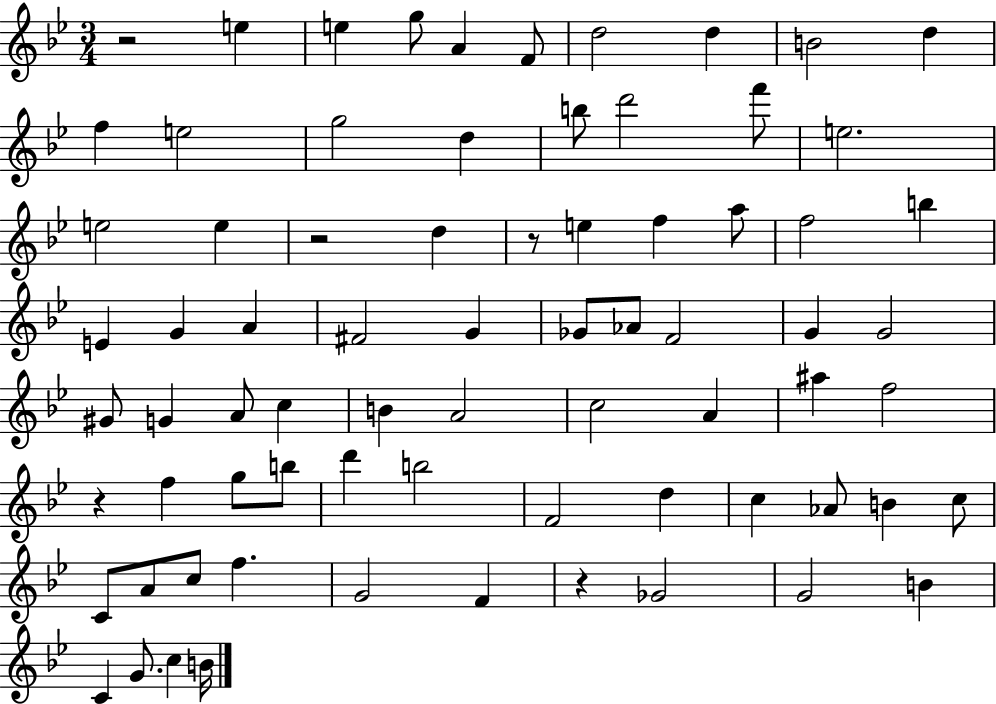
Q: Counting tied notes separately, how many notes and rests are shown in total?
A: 74